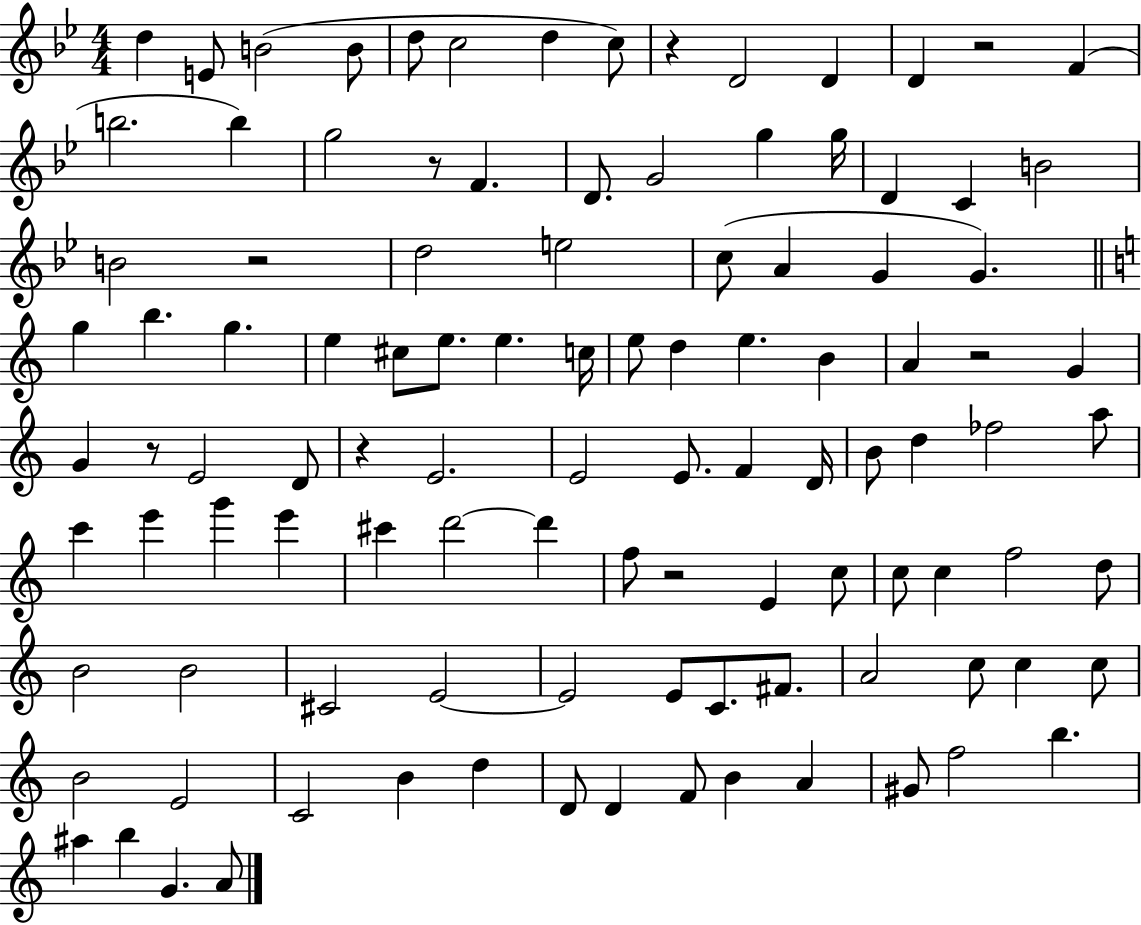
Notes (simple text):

D5/q E4/e B4/h B4/e D5/e C5/h D5/q C5/e R/q D4/h D4/q D4/q R/h F4/q B5/h. B5/q G5/h R/e F4/q. D4/e. G4/h G5/q G5/s D4/q C4/q B4/h B4/h R/h D5/h E5/h C5/e A4/q G4/q G4/q. G5/q B5/q. G5/q. E5/q C#5/e E5/e. E5/q. C5/s E5/e D5/q E5/q. B4/q A4/q R/h G4/q G4/q R/e E4/h D4/e R/q E4/h. E4/h E4/e. F4/q D4/s B4/e D5/q Fb5/h A5/e C6/q E6/q G6/q E6/q C#6/q D6/h D6/q F5/e R/h E4/q C5/e C5/e C5/q F5/h D5/e B4/h B4/h C#4/h E4/h E4/h E4/e C4/e. F#4/e. A4/h C5/e C5/q C5/e B4/h E4/h C4/h B4/q D5/q D4/e D4/q F4/e B4/q A4/q G#4/e F5/h B5/q. A#5/q B5/q G4/q. A4/e